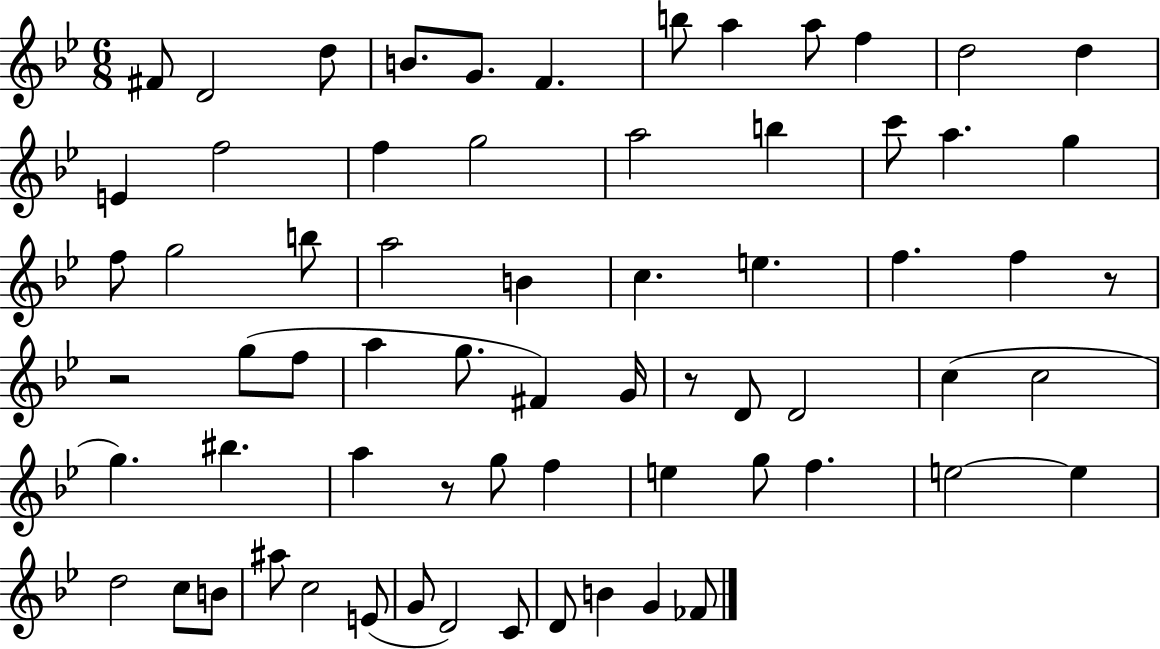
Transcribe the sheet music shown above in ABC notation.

X:1
T:
M:6/8
L:1/8
K:Bb
^F D4 d | =B3/2 G3/2 F3 | =b a2 a f2 | d4 d2 |
=E2 f4 | f2 g4 | a4 =b2 | c' a3 g2 |
f g4 =b | a4 =B2 | c3 =e3 | f3 f2 z |
z4 (g f | a2 g3/2 ^F2) G/2 | z D D4 | (c2 c4 |
g3) ^b3 | a2 z g f2 | =e2 g f3 | =e4- =e2 |
d4 c =B | ^a c4 (=E | G D4) C | D =B2 G2 _F |]